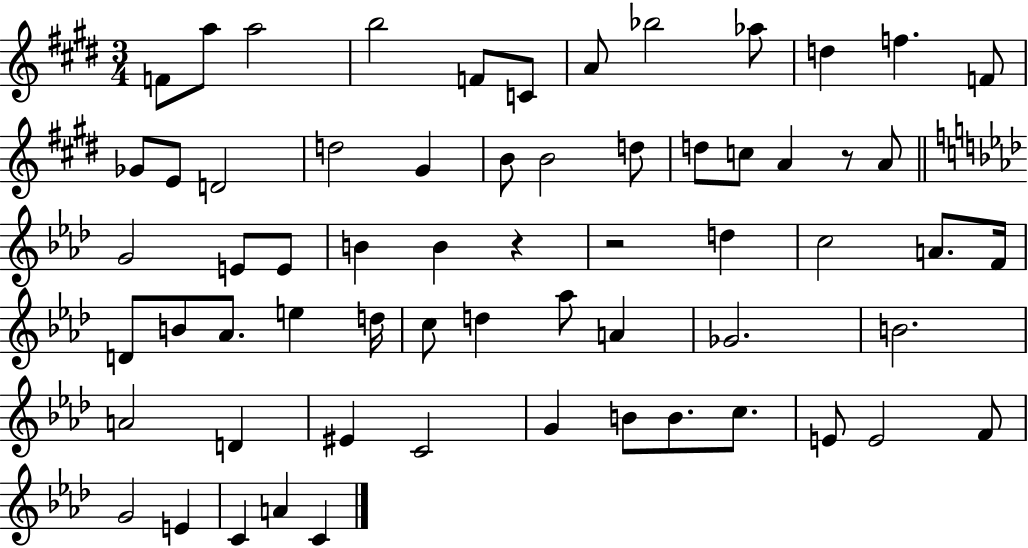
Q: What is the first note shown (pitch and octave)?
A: F4